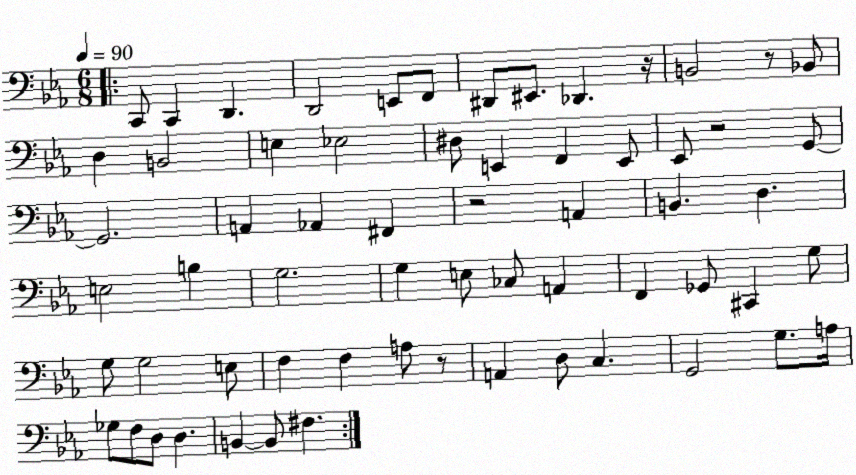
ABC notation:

X:1
T:
M:6/8
L:1/8
Q:1/4=90
K:Eb clef=bass
|: C,, C,,2 D,,3 | D,,4 =E,, F,, | ^D,, ^E,,3/2 _D,,3 z/2 | =B,,4 z _B,, |
D,2 =B,,4 | =E,2 _E,4 | ^D, =E,,2 F,,2 =E,, | E,, z4 G,,- |
G,,6 | =A,,2 _A,,2 ^F,,2 | z4 =A,,2 | =B,,3 D,3 |
=E,4 =B,2 | G,6 | G,2 =E, _C, =A,,2 | F,,2 _G,, ^C,,2 =G, |
G, G,4 =E, | F,2 F,2 =A, z | =A,,2 D, C,3 | G,,4 G,3/2 =A,/2 |
_G, F, D, D,3 | =B,,2- =B,, ^F,3 :|